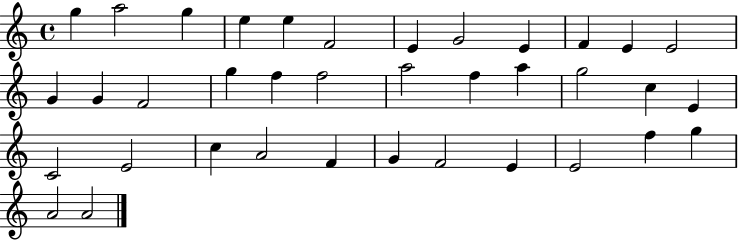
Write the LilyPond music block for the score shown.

{
  \clef treble
  \time 4/4
  \defaultTimeSignature
  \key c \major
  g''4 a''2 g''4 | e''4 e''4 f'2 | e'4 g'2 e'4 | f'4 e'4 e'2 | \break g'4 g'4 f'2 | g''4 f''4 f''2 | a''2 f''4 a''4 | g''2 c''4 e'4 | \break c'2 e'2 | c''4 a'2 f'4 | g'4 f'2 e'4 | e'2 f''4 g''4 | \break a'2 a'2 | \bar "|."
}